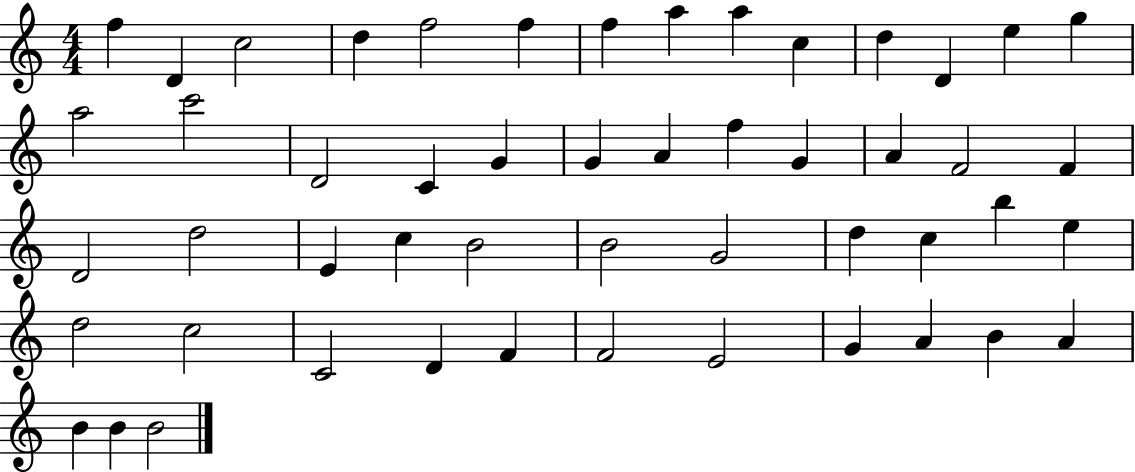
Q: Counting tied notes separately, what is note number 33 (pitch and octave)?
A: G4